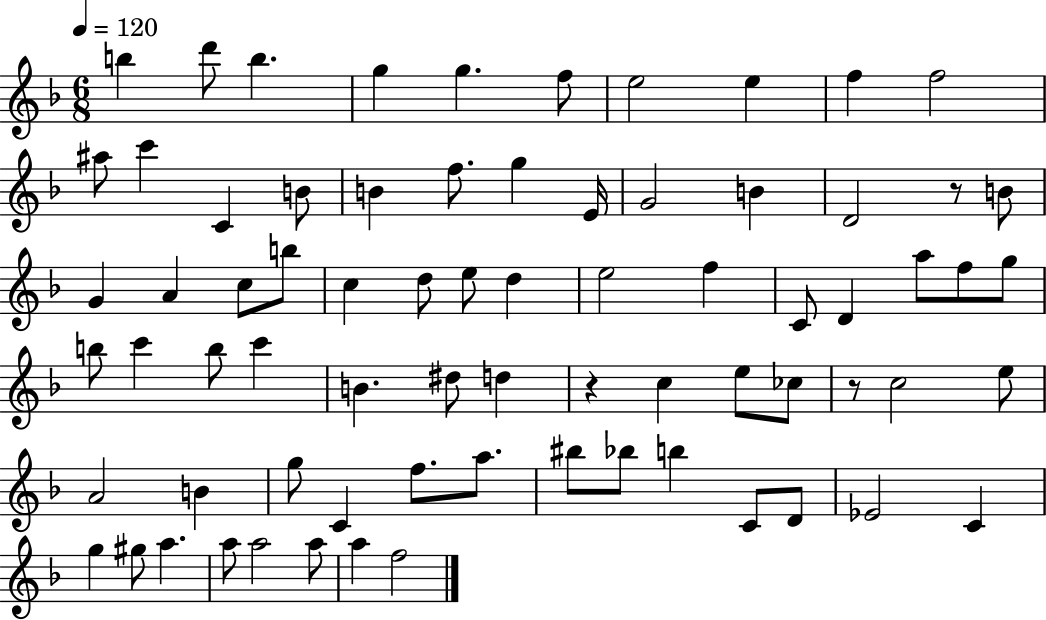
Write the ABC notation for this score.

X:1
T:
M:6/8
L:1/8
Q:1/4=120
K:F
=b2 d' =b3 | g2 g3 f | e4 e2 | f2 f4 |
^a c'2 C2 =B | =B2 f3/2 g2 E/2 | G4 =B2 | D4 z =B |
G2 A2 c =b | c2 d e d2 | e4 f2 | C D2 a f g |
=b c'2 =b c'2 | =B3 ^d =d2 | z2 c2 e _c | z c4 e |
A4 =B2 | g C2 f3/2 a3/2 | ^b _b =b2 C D | _E4 C2 |
g2 ^g a3 | a a4 a | a2 f4 |]